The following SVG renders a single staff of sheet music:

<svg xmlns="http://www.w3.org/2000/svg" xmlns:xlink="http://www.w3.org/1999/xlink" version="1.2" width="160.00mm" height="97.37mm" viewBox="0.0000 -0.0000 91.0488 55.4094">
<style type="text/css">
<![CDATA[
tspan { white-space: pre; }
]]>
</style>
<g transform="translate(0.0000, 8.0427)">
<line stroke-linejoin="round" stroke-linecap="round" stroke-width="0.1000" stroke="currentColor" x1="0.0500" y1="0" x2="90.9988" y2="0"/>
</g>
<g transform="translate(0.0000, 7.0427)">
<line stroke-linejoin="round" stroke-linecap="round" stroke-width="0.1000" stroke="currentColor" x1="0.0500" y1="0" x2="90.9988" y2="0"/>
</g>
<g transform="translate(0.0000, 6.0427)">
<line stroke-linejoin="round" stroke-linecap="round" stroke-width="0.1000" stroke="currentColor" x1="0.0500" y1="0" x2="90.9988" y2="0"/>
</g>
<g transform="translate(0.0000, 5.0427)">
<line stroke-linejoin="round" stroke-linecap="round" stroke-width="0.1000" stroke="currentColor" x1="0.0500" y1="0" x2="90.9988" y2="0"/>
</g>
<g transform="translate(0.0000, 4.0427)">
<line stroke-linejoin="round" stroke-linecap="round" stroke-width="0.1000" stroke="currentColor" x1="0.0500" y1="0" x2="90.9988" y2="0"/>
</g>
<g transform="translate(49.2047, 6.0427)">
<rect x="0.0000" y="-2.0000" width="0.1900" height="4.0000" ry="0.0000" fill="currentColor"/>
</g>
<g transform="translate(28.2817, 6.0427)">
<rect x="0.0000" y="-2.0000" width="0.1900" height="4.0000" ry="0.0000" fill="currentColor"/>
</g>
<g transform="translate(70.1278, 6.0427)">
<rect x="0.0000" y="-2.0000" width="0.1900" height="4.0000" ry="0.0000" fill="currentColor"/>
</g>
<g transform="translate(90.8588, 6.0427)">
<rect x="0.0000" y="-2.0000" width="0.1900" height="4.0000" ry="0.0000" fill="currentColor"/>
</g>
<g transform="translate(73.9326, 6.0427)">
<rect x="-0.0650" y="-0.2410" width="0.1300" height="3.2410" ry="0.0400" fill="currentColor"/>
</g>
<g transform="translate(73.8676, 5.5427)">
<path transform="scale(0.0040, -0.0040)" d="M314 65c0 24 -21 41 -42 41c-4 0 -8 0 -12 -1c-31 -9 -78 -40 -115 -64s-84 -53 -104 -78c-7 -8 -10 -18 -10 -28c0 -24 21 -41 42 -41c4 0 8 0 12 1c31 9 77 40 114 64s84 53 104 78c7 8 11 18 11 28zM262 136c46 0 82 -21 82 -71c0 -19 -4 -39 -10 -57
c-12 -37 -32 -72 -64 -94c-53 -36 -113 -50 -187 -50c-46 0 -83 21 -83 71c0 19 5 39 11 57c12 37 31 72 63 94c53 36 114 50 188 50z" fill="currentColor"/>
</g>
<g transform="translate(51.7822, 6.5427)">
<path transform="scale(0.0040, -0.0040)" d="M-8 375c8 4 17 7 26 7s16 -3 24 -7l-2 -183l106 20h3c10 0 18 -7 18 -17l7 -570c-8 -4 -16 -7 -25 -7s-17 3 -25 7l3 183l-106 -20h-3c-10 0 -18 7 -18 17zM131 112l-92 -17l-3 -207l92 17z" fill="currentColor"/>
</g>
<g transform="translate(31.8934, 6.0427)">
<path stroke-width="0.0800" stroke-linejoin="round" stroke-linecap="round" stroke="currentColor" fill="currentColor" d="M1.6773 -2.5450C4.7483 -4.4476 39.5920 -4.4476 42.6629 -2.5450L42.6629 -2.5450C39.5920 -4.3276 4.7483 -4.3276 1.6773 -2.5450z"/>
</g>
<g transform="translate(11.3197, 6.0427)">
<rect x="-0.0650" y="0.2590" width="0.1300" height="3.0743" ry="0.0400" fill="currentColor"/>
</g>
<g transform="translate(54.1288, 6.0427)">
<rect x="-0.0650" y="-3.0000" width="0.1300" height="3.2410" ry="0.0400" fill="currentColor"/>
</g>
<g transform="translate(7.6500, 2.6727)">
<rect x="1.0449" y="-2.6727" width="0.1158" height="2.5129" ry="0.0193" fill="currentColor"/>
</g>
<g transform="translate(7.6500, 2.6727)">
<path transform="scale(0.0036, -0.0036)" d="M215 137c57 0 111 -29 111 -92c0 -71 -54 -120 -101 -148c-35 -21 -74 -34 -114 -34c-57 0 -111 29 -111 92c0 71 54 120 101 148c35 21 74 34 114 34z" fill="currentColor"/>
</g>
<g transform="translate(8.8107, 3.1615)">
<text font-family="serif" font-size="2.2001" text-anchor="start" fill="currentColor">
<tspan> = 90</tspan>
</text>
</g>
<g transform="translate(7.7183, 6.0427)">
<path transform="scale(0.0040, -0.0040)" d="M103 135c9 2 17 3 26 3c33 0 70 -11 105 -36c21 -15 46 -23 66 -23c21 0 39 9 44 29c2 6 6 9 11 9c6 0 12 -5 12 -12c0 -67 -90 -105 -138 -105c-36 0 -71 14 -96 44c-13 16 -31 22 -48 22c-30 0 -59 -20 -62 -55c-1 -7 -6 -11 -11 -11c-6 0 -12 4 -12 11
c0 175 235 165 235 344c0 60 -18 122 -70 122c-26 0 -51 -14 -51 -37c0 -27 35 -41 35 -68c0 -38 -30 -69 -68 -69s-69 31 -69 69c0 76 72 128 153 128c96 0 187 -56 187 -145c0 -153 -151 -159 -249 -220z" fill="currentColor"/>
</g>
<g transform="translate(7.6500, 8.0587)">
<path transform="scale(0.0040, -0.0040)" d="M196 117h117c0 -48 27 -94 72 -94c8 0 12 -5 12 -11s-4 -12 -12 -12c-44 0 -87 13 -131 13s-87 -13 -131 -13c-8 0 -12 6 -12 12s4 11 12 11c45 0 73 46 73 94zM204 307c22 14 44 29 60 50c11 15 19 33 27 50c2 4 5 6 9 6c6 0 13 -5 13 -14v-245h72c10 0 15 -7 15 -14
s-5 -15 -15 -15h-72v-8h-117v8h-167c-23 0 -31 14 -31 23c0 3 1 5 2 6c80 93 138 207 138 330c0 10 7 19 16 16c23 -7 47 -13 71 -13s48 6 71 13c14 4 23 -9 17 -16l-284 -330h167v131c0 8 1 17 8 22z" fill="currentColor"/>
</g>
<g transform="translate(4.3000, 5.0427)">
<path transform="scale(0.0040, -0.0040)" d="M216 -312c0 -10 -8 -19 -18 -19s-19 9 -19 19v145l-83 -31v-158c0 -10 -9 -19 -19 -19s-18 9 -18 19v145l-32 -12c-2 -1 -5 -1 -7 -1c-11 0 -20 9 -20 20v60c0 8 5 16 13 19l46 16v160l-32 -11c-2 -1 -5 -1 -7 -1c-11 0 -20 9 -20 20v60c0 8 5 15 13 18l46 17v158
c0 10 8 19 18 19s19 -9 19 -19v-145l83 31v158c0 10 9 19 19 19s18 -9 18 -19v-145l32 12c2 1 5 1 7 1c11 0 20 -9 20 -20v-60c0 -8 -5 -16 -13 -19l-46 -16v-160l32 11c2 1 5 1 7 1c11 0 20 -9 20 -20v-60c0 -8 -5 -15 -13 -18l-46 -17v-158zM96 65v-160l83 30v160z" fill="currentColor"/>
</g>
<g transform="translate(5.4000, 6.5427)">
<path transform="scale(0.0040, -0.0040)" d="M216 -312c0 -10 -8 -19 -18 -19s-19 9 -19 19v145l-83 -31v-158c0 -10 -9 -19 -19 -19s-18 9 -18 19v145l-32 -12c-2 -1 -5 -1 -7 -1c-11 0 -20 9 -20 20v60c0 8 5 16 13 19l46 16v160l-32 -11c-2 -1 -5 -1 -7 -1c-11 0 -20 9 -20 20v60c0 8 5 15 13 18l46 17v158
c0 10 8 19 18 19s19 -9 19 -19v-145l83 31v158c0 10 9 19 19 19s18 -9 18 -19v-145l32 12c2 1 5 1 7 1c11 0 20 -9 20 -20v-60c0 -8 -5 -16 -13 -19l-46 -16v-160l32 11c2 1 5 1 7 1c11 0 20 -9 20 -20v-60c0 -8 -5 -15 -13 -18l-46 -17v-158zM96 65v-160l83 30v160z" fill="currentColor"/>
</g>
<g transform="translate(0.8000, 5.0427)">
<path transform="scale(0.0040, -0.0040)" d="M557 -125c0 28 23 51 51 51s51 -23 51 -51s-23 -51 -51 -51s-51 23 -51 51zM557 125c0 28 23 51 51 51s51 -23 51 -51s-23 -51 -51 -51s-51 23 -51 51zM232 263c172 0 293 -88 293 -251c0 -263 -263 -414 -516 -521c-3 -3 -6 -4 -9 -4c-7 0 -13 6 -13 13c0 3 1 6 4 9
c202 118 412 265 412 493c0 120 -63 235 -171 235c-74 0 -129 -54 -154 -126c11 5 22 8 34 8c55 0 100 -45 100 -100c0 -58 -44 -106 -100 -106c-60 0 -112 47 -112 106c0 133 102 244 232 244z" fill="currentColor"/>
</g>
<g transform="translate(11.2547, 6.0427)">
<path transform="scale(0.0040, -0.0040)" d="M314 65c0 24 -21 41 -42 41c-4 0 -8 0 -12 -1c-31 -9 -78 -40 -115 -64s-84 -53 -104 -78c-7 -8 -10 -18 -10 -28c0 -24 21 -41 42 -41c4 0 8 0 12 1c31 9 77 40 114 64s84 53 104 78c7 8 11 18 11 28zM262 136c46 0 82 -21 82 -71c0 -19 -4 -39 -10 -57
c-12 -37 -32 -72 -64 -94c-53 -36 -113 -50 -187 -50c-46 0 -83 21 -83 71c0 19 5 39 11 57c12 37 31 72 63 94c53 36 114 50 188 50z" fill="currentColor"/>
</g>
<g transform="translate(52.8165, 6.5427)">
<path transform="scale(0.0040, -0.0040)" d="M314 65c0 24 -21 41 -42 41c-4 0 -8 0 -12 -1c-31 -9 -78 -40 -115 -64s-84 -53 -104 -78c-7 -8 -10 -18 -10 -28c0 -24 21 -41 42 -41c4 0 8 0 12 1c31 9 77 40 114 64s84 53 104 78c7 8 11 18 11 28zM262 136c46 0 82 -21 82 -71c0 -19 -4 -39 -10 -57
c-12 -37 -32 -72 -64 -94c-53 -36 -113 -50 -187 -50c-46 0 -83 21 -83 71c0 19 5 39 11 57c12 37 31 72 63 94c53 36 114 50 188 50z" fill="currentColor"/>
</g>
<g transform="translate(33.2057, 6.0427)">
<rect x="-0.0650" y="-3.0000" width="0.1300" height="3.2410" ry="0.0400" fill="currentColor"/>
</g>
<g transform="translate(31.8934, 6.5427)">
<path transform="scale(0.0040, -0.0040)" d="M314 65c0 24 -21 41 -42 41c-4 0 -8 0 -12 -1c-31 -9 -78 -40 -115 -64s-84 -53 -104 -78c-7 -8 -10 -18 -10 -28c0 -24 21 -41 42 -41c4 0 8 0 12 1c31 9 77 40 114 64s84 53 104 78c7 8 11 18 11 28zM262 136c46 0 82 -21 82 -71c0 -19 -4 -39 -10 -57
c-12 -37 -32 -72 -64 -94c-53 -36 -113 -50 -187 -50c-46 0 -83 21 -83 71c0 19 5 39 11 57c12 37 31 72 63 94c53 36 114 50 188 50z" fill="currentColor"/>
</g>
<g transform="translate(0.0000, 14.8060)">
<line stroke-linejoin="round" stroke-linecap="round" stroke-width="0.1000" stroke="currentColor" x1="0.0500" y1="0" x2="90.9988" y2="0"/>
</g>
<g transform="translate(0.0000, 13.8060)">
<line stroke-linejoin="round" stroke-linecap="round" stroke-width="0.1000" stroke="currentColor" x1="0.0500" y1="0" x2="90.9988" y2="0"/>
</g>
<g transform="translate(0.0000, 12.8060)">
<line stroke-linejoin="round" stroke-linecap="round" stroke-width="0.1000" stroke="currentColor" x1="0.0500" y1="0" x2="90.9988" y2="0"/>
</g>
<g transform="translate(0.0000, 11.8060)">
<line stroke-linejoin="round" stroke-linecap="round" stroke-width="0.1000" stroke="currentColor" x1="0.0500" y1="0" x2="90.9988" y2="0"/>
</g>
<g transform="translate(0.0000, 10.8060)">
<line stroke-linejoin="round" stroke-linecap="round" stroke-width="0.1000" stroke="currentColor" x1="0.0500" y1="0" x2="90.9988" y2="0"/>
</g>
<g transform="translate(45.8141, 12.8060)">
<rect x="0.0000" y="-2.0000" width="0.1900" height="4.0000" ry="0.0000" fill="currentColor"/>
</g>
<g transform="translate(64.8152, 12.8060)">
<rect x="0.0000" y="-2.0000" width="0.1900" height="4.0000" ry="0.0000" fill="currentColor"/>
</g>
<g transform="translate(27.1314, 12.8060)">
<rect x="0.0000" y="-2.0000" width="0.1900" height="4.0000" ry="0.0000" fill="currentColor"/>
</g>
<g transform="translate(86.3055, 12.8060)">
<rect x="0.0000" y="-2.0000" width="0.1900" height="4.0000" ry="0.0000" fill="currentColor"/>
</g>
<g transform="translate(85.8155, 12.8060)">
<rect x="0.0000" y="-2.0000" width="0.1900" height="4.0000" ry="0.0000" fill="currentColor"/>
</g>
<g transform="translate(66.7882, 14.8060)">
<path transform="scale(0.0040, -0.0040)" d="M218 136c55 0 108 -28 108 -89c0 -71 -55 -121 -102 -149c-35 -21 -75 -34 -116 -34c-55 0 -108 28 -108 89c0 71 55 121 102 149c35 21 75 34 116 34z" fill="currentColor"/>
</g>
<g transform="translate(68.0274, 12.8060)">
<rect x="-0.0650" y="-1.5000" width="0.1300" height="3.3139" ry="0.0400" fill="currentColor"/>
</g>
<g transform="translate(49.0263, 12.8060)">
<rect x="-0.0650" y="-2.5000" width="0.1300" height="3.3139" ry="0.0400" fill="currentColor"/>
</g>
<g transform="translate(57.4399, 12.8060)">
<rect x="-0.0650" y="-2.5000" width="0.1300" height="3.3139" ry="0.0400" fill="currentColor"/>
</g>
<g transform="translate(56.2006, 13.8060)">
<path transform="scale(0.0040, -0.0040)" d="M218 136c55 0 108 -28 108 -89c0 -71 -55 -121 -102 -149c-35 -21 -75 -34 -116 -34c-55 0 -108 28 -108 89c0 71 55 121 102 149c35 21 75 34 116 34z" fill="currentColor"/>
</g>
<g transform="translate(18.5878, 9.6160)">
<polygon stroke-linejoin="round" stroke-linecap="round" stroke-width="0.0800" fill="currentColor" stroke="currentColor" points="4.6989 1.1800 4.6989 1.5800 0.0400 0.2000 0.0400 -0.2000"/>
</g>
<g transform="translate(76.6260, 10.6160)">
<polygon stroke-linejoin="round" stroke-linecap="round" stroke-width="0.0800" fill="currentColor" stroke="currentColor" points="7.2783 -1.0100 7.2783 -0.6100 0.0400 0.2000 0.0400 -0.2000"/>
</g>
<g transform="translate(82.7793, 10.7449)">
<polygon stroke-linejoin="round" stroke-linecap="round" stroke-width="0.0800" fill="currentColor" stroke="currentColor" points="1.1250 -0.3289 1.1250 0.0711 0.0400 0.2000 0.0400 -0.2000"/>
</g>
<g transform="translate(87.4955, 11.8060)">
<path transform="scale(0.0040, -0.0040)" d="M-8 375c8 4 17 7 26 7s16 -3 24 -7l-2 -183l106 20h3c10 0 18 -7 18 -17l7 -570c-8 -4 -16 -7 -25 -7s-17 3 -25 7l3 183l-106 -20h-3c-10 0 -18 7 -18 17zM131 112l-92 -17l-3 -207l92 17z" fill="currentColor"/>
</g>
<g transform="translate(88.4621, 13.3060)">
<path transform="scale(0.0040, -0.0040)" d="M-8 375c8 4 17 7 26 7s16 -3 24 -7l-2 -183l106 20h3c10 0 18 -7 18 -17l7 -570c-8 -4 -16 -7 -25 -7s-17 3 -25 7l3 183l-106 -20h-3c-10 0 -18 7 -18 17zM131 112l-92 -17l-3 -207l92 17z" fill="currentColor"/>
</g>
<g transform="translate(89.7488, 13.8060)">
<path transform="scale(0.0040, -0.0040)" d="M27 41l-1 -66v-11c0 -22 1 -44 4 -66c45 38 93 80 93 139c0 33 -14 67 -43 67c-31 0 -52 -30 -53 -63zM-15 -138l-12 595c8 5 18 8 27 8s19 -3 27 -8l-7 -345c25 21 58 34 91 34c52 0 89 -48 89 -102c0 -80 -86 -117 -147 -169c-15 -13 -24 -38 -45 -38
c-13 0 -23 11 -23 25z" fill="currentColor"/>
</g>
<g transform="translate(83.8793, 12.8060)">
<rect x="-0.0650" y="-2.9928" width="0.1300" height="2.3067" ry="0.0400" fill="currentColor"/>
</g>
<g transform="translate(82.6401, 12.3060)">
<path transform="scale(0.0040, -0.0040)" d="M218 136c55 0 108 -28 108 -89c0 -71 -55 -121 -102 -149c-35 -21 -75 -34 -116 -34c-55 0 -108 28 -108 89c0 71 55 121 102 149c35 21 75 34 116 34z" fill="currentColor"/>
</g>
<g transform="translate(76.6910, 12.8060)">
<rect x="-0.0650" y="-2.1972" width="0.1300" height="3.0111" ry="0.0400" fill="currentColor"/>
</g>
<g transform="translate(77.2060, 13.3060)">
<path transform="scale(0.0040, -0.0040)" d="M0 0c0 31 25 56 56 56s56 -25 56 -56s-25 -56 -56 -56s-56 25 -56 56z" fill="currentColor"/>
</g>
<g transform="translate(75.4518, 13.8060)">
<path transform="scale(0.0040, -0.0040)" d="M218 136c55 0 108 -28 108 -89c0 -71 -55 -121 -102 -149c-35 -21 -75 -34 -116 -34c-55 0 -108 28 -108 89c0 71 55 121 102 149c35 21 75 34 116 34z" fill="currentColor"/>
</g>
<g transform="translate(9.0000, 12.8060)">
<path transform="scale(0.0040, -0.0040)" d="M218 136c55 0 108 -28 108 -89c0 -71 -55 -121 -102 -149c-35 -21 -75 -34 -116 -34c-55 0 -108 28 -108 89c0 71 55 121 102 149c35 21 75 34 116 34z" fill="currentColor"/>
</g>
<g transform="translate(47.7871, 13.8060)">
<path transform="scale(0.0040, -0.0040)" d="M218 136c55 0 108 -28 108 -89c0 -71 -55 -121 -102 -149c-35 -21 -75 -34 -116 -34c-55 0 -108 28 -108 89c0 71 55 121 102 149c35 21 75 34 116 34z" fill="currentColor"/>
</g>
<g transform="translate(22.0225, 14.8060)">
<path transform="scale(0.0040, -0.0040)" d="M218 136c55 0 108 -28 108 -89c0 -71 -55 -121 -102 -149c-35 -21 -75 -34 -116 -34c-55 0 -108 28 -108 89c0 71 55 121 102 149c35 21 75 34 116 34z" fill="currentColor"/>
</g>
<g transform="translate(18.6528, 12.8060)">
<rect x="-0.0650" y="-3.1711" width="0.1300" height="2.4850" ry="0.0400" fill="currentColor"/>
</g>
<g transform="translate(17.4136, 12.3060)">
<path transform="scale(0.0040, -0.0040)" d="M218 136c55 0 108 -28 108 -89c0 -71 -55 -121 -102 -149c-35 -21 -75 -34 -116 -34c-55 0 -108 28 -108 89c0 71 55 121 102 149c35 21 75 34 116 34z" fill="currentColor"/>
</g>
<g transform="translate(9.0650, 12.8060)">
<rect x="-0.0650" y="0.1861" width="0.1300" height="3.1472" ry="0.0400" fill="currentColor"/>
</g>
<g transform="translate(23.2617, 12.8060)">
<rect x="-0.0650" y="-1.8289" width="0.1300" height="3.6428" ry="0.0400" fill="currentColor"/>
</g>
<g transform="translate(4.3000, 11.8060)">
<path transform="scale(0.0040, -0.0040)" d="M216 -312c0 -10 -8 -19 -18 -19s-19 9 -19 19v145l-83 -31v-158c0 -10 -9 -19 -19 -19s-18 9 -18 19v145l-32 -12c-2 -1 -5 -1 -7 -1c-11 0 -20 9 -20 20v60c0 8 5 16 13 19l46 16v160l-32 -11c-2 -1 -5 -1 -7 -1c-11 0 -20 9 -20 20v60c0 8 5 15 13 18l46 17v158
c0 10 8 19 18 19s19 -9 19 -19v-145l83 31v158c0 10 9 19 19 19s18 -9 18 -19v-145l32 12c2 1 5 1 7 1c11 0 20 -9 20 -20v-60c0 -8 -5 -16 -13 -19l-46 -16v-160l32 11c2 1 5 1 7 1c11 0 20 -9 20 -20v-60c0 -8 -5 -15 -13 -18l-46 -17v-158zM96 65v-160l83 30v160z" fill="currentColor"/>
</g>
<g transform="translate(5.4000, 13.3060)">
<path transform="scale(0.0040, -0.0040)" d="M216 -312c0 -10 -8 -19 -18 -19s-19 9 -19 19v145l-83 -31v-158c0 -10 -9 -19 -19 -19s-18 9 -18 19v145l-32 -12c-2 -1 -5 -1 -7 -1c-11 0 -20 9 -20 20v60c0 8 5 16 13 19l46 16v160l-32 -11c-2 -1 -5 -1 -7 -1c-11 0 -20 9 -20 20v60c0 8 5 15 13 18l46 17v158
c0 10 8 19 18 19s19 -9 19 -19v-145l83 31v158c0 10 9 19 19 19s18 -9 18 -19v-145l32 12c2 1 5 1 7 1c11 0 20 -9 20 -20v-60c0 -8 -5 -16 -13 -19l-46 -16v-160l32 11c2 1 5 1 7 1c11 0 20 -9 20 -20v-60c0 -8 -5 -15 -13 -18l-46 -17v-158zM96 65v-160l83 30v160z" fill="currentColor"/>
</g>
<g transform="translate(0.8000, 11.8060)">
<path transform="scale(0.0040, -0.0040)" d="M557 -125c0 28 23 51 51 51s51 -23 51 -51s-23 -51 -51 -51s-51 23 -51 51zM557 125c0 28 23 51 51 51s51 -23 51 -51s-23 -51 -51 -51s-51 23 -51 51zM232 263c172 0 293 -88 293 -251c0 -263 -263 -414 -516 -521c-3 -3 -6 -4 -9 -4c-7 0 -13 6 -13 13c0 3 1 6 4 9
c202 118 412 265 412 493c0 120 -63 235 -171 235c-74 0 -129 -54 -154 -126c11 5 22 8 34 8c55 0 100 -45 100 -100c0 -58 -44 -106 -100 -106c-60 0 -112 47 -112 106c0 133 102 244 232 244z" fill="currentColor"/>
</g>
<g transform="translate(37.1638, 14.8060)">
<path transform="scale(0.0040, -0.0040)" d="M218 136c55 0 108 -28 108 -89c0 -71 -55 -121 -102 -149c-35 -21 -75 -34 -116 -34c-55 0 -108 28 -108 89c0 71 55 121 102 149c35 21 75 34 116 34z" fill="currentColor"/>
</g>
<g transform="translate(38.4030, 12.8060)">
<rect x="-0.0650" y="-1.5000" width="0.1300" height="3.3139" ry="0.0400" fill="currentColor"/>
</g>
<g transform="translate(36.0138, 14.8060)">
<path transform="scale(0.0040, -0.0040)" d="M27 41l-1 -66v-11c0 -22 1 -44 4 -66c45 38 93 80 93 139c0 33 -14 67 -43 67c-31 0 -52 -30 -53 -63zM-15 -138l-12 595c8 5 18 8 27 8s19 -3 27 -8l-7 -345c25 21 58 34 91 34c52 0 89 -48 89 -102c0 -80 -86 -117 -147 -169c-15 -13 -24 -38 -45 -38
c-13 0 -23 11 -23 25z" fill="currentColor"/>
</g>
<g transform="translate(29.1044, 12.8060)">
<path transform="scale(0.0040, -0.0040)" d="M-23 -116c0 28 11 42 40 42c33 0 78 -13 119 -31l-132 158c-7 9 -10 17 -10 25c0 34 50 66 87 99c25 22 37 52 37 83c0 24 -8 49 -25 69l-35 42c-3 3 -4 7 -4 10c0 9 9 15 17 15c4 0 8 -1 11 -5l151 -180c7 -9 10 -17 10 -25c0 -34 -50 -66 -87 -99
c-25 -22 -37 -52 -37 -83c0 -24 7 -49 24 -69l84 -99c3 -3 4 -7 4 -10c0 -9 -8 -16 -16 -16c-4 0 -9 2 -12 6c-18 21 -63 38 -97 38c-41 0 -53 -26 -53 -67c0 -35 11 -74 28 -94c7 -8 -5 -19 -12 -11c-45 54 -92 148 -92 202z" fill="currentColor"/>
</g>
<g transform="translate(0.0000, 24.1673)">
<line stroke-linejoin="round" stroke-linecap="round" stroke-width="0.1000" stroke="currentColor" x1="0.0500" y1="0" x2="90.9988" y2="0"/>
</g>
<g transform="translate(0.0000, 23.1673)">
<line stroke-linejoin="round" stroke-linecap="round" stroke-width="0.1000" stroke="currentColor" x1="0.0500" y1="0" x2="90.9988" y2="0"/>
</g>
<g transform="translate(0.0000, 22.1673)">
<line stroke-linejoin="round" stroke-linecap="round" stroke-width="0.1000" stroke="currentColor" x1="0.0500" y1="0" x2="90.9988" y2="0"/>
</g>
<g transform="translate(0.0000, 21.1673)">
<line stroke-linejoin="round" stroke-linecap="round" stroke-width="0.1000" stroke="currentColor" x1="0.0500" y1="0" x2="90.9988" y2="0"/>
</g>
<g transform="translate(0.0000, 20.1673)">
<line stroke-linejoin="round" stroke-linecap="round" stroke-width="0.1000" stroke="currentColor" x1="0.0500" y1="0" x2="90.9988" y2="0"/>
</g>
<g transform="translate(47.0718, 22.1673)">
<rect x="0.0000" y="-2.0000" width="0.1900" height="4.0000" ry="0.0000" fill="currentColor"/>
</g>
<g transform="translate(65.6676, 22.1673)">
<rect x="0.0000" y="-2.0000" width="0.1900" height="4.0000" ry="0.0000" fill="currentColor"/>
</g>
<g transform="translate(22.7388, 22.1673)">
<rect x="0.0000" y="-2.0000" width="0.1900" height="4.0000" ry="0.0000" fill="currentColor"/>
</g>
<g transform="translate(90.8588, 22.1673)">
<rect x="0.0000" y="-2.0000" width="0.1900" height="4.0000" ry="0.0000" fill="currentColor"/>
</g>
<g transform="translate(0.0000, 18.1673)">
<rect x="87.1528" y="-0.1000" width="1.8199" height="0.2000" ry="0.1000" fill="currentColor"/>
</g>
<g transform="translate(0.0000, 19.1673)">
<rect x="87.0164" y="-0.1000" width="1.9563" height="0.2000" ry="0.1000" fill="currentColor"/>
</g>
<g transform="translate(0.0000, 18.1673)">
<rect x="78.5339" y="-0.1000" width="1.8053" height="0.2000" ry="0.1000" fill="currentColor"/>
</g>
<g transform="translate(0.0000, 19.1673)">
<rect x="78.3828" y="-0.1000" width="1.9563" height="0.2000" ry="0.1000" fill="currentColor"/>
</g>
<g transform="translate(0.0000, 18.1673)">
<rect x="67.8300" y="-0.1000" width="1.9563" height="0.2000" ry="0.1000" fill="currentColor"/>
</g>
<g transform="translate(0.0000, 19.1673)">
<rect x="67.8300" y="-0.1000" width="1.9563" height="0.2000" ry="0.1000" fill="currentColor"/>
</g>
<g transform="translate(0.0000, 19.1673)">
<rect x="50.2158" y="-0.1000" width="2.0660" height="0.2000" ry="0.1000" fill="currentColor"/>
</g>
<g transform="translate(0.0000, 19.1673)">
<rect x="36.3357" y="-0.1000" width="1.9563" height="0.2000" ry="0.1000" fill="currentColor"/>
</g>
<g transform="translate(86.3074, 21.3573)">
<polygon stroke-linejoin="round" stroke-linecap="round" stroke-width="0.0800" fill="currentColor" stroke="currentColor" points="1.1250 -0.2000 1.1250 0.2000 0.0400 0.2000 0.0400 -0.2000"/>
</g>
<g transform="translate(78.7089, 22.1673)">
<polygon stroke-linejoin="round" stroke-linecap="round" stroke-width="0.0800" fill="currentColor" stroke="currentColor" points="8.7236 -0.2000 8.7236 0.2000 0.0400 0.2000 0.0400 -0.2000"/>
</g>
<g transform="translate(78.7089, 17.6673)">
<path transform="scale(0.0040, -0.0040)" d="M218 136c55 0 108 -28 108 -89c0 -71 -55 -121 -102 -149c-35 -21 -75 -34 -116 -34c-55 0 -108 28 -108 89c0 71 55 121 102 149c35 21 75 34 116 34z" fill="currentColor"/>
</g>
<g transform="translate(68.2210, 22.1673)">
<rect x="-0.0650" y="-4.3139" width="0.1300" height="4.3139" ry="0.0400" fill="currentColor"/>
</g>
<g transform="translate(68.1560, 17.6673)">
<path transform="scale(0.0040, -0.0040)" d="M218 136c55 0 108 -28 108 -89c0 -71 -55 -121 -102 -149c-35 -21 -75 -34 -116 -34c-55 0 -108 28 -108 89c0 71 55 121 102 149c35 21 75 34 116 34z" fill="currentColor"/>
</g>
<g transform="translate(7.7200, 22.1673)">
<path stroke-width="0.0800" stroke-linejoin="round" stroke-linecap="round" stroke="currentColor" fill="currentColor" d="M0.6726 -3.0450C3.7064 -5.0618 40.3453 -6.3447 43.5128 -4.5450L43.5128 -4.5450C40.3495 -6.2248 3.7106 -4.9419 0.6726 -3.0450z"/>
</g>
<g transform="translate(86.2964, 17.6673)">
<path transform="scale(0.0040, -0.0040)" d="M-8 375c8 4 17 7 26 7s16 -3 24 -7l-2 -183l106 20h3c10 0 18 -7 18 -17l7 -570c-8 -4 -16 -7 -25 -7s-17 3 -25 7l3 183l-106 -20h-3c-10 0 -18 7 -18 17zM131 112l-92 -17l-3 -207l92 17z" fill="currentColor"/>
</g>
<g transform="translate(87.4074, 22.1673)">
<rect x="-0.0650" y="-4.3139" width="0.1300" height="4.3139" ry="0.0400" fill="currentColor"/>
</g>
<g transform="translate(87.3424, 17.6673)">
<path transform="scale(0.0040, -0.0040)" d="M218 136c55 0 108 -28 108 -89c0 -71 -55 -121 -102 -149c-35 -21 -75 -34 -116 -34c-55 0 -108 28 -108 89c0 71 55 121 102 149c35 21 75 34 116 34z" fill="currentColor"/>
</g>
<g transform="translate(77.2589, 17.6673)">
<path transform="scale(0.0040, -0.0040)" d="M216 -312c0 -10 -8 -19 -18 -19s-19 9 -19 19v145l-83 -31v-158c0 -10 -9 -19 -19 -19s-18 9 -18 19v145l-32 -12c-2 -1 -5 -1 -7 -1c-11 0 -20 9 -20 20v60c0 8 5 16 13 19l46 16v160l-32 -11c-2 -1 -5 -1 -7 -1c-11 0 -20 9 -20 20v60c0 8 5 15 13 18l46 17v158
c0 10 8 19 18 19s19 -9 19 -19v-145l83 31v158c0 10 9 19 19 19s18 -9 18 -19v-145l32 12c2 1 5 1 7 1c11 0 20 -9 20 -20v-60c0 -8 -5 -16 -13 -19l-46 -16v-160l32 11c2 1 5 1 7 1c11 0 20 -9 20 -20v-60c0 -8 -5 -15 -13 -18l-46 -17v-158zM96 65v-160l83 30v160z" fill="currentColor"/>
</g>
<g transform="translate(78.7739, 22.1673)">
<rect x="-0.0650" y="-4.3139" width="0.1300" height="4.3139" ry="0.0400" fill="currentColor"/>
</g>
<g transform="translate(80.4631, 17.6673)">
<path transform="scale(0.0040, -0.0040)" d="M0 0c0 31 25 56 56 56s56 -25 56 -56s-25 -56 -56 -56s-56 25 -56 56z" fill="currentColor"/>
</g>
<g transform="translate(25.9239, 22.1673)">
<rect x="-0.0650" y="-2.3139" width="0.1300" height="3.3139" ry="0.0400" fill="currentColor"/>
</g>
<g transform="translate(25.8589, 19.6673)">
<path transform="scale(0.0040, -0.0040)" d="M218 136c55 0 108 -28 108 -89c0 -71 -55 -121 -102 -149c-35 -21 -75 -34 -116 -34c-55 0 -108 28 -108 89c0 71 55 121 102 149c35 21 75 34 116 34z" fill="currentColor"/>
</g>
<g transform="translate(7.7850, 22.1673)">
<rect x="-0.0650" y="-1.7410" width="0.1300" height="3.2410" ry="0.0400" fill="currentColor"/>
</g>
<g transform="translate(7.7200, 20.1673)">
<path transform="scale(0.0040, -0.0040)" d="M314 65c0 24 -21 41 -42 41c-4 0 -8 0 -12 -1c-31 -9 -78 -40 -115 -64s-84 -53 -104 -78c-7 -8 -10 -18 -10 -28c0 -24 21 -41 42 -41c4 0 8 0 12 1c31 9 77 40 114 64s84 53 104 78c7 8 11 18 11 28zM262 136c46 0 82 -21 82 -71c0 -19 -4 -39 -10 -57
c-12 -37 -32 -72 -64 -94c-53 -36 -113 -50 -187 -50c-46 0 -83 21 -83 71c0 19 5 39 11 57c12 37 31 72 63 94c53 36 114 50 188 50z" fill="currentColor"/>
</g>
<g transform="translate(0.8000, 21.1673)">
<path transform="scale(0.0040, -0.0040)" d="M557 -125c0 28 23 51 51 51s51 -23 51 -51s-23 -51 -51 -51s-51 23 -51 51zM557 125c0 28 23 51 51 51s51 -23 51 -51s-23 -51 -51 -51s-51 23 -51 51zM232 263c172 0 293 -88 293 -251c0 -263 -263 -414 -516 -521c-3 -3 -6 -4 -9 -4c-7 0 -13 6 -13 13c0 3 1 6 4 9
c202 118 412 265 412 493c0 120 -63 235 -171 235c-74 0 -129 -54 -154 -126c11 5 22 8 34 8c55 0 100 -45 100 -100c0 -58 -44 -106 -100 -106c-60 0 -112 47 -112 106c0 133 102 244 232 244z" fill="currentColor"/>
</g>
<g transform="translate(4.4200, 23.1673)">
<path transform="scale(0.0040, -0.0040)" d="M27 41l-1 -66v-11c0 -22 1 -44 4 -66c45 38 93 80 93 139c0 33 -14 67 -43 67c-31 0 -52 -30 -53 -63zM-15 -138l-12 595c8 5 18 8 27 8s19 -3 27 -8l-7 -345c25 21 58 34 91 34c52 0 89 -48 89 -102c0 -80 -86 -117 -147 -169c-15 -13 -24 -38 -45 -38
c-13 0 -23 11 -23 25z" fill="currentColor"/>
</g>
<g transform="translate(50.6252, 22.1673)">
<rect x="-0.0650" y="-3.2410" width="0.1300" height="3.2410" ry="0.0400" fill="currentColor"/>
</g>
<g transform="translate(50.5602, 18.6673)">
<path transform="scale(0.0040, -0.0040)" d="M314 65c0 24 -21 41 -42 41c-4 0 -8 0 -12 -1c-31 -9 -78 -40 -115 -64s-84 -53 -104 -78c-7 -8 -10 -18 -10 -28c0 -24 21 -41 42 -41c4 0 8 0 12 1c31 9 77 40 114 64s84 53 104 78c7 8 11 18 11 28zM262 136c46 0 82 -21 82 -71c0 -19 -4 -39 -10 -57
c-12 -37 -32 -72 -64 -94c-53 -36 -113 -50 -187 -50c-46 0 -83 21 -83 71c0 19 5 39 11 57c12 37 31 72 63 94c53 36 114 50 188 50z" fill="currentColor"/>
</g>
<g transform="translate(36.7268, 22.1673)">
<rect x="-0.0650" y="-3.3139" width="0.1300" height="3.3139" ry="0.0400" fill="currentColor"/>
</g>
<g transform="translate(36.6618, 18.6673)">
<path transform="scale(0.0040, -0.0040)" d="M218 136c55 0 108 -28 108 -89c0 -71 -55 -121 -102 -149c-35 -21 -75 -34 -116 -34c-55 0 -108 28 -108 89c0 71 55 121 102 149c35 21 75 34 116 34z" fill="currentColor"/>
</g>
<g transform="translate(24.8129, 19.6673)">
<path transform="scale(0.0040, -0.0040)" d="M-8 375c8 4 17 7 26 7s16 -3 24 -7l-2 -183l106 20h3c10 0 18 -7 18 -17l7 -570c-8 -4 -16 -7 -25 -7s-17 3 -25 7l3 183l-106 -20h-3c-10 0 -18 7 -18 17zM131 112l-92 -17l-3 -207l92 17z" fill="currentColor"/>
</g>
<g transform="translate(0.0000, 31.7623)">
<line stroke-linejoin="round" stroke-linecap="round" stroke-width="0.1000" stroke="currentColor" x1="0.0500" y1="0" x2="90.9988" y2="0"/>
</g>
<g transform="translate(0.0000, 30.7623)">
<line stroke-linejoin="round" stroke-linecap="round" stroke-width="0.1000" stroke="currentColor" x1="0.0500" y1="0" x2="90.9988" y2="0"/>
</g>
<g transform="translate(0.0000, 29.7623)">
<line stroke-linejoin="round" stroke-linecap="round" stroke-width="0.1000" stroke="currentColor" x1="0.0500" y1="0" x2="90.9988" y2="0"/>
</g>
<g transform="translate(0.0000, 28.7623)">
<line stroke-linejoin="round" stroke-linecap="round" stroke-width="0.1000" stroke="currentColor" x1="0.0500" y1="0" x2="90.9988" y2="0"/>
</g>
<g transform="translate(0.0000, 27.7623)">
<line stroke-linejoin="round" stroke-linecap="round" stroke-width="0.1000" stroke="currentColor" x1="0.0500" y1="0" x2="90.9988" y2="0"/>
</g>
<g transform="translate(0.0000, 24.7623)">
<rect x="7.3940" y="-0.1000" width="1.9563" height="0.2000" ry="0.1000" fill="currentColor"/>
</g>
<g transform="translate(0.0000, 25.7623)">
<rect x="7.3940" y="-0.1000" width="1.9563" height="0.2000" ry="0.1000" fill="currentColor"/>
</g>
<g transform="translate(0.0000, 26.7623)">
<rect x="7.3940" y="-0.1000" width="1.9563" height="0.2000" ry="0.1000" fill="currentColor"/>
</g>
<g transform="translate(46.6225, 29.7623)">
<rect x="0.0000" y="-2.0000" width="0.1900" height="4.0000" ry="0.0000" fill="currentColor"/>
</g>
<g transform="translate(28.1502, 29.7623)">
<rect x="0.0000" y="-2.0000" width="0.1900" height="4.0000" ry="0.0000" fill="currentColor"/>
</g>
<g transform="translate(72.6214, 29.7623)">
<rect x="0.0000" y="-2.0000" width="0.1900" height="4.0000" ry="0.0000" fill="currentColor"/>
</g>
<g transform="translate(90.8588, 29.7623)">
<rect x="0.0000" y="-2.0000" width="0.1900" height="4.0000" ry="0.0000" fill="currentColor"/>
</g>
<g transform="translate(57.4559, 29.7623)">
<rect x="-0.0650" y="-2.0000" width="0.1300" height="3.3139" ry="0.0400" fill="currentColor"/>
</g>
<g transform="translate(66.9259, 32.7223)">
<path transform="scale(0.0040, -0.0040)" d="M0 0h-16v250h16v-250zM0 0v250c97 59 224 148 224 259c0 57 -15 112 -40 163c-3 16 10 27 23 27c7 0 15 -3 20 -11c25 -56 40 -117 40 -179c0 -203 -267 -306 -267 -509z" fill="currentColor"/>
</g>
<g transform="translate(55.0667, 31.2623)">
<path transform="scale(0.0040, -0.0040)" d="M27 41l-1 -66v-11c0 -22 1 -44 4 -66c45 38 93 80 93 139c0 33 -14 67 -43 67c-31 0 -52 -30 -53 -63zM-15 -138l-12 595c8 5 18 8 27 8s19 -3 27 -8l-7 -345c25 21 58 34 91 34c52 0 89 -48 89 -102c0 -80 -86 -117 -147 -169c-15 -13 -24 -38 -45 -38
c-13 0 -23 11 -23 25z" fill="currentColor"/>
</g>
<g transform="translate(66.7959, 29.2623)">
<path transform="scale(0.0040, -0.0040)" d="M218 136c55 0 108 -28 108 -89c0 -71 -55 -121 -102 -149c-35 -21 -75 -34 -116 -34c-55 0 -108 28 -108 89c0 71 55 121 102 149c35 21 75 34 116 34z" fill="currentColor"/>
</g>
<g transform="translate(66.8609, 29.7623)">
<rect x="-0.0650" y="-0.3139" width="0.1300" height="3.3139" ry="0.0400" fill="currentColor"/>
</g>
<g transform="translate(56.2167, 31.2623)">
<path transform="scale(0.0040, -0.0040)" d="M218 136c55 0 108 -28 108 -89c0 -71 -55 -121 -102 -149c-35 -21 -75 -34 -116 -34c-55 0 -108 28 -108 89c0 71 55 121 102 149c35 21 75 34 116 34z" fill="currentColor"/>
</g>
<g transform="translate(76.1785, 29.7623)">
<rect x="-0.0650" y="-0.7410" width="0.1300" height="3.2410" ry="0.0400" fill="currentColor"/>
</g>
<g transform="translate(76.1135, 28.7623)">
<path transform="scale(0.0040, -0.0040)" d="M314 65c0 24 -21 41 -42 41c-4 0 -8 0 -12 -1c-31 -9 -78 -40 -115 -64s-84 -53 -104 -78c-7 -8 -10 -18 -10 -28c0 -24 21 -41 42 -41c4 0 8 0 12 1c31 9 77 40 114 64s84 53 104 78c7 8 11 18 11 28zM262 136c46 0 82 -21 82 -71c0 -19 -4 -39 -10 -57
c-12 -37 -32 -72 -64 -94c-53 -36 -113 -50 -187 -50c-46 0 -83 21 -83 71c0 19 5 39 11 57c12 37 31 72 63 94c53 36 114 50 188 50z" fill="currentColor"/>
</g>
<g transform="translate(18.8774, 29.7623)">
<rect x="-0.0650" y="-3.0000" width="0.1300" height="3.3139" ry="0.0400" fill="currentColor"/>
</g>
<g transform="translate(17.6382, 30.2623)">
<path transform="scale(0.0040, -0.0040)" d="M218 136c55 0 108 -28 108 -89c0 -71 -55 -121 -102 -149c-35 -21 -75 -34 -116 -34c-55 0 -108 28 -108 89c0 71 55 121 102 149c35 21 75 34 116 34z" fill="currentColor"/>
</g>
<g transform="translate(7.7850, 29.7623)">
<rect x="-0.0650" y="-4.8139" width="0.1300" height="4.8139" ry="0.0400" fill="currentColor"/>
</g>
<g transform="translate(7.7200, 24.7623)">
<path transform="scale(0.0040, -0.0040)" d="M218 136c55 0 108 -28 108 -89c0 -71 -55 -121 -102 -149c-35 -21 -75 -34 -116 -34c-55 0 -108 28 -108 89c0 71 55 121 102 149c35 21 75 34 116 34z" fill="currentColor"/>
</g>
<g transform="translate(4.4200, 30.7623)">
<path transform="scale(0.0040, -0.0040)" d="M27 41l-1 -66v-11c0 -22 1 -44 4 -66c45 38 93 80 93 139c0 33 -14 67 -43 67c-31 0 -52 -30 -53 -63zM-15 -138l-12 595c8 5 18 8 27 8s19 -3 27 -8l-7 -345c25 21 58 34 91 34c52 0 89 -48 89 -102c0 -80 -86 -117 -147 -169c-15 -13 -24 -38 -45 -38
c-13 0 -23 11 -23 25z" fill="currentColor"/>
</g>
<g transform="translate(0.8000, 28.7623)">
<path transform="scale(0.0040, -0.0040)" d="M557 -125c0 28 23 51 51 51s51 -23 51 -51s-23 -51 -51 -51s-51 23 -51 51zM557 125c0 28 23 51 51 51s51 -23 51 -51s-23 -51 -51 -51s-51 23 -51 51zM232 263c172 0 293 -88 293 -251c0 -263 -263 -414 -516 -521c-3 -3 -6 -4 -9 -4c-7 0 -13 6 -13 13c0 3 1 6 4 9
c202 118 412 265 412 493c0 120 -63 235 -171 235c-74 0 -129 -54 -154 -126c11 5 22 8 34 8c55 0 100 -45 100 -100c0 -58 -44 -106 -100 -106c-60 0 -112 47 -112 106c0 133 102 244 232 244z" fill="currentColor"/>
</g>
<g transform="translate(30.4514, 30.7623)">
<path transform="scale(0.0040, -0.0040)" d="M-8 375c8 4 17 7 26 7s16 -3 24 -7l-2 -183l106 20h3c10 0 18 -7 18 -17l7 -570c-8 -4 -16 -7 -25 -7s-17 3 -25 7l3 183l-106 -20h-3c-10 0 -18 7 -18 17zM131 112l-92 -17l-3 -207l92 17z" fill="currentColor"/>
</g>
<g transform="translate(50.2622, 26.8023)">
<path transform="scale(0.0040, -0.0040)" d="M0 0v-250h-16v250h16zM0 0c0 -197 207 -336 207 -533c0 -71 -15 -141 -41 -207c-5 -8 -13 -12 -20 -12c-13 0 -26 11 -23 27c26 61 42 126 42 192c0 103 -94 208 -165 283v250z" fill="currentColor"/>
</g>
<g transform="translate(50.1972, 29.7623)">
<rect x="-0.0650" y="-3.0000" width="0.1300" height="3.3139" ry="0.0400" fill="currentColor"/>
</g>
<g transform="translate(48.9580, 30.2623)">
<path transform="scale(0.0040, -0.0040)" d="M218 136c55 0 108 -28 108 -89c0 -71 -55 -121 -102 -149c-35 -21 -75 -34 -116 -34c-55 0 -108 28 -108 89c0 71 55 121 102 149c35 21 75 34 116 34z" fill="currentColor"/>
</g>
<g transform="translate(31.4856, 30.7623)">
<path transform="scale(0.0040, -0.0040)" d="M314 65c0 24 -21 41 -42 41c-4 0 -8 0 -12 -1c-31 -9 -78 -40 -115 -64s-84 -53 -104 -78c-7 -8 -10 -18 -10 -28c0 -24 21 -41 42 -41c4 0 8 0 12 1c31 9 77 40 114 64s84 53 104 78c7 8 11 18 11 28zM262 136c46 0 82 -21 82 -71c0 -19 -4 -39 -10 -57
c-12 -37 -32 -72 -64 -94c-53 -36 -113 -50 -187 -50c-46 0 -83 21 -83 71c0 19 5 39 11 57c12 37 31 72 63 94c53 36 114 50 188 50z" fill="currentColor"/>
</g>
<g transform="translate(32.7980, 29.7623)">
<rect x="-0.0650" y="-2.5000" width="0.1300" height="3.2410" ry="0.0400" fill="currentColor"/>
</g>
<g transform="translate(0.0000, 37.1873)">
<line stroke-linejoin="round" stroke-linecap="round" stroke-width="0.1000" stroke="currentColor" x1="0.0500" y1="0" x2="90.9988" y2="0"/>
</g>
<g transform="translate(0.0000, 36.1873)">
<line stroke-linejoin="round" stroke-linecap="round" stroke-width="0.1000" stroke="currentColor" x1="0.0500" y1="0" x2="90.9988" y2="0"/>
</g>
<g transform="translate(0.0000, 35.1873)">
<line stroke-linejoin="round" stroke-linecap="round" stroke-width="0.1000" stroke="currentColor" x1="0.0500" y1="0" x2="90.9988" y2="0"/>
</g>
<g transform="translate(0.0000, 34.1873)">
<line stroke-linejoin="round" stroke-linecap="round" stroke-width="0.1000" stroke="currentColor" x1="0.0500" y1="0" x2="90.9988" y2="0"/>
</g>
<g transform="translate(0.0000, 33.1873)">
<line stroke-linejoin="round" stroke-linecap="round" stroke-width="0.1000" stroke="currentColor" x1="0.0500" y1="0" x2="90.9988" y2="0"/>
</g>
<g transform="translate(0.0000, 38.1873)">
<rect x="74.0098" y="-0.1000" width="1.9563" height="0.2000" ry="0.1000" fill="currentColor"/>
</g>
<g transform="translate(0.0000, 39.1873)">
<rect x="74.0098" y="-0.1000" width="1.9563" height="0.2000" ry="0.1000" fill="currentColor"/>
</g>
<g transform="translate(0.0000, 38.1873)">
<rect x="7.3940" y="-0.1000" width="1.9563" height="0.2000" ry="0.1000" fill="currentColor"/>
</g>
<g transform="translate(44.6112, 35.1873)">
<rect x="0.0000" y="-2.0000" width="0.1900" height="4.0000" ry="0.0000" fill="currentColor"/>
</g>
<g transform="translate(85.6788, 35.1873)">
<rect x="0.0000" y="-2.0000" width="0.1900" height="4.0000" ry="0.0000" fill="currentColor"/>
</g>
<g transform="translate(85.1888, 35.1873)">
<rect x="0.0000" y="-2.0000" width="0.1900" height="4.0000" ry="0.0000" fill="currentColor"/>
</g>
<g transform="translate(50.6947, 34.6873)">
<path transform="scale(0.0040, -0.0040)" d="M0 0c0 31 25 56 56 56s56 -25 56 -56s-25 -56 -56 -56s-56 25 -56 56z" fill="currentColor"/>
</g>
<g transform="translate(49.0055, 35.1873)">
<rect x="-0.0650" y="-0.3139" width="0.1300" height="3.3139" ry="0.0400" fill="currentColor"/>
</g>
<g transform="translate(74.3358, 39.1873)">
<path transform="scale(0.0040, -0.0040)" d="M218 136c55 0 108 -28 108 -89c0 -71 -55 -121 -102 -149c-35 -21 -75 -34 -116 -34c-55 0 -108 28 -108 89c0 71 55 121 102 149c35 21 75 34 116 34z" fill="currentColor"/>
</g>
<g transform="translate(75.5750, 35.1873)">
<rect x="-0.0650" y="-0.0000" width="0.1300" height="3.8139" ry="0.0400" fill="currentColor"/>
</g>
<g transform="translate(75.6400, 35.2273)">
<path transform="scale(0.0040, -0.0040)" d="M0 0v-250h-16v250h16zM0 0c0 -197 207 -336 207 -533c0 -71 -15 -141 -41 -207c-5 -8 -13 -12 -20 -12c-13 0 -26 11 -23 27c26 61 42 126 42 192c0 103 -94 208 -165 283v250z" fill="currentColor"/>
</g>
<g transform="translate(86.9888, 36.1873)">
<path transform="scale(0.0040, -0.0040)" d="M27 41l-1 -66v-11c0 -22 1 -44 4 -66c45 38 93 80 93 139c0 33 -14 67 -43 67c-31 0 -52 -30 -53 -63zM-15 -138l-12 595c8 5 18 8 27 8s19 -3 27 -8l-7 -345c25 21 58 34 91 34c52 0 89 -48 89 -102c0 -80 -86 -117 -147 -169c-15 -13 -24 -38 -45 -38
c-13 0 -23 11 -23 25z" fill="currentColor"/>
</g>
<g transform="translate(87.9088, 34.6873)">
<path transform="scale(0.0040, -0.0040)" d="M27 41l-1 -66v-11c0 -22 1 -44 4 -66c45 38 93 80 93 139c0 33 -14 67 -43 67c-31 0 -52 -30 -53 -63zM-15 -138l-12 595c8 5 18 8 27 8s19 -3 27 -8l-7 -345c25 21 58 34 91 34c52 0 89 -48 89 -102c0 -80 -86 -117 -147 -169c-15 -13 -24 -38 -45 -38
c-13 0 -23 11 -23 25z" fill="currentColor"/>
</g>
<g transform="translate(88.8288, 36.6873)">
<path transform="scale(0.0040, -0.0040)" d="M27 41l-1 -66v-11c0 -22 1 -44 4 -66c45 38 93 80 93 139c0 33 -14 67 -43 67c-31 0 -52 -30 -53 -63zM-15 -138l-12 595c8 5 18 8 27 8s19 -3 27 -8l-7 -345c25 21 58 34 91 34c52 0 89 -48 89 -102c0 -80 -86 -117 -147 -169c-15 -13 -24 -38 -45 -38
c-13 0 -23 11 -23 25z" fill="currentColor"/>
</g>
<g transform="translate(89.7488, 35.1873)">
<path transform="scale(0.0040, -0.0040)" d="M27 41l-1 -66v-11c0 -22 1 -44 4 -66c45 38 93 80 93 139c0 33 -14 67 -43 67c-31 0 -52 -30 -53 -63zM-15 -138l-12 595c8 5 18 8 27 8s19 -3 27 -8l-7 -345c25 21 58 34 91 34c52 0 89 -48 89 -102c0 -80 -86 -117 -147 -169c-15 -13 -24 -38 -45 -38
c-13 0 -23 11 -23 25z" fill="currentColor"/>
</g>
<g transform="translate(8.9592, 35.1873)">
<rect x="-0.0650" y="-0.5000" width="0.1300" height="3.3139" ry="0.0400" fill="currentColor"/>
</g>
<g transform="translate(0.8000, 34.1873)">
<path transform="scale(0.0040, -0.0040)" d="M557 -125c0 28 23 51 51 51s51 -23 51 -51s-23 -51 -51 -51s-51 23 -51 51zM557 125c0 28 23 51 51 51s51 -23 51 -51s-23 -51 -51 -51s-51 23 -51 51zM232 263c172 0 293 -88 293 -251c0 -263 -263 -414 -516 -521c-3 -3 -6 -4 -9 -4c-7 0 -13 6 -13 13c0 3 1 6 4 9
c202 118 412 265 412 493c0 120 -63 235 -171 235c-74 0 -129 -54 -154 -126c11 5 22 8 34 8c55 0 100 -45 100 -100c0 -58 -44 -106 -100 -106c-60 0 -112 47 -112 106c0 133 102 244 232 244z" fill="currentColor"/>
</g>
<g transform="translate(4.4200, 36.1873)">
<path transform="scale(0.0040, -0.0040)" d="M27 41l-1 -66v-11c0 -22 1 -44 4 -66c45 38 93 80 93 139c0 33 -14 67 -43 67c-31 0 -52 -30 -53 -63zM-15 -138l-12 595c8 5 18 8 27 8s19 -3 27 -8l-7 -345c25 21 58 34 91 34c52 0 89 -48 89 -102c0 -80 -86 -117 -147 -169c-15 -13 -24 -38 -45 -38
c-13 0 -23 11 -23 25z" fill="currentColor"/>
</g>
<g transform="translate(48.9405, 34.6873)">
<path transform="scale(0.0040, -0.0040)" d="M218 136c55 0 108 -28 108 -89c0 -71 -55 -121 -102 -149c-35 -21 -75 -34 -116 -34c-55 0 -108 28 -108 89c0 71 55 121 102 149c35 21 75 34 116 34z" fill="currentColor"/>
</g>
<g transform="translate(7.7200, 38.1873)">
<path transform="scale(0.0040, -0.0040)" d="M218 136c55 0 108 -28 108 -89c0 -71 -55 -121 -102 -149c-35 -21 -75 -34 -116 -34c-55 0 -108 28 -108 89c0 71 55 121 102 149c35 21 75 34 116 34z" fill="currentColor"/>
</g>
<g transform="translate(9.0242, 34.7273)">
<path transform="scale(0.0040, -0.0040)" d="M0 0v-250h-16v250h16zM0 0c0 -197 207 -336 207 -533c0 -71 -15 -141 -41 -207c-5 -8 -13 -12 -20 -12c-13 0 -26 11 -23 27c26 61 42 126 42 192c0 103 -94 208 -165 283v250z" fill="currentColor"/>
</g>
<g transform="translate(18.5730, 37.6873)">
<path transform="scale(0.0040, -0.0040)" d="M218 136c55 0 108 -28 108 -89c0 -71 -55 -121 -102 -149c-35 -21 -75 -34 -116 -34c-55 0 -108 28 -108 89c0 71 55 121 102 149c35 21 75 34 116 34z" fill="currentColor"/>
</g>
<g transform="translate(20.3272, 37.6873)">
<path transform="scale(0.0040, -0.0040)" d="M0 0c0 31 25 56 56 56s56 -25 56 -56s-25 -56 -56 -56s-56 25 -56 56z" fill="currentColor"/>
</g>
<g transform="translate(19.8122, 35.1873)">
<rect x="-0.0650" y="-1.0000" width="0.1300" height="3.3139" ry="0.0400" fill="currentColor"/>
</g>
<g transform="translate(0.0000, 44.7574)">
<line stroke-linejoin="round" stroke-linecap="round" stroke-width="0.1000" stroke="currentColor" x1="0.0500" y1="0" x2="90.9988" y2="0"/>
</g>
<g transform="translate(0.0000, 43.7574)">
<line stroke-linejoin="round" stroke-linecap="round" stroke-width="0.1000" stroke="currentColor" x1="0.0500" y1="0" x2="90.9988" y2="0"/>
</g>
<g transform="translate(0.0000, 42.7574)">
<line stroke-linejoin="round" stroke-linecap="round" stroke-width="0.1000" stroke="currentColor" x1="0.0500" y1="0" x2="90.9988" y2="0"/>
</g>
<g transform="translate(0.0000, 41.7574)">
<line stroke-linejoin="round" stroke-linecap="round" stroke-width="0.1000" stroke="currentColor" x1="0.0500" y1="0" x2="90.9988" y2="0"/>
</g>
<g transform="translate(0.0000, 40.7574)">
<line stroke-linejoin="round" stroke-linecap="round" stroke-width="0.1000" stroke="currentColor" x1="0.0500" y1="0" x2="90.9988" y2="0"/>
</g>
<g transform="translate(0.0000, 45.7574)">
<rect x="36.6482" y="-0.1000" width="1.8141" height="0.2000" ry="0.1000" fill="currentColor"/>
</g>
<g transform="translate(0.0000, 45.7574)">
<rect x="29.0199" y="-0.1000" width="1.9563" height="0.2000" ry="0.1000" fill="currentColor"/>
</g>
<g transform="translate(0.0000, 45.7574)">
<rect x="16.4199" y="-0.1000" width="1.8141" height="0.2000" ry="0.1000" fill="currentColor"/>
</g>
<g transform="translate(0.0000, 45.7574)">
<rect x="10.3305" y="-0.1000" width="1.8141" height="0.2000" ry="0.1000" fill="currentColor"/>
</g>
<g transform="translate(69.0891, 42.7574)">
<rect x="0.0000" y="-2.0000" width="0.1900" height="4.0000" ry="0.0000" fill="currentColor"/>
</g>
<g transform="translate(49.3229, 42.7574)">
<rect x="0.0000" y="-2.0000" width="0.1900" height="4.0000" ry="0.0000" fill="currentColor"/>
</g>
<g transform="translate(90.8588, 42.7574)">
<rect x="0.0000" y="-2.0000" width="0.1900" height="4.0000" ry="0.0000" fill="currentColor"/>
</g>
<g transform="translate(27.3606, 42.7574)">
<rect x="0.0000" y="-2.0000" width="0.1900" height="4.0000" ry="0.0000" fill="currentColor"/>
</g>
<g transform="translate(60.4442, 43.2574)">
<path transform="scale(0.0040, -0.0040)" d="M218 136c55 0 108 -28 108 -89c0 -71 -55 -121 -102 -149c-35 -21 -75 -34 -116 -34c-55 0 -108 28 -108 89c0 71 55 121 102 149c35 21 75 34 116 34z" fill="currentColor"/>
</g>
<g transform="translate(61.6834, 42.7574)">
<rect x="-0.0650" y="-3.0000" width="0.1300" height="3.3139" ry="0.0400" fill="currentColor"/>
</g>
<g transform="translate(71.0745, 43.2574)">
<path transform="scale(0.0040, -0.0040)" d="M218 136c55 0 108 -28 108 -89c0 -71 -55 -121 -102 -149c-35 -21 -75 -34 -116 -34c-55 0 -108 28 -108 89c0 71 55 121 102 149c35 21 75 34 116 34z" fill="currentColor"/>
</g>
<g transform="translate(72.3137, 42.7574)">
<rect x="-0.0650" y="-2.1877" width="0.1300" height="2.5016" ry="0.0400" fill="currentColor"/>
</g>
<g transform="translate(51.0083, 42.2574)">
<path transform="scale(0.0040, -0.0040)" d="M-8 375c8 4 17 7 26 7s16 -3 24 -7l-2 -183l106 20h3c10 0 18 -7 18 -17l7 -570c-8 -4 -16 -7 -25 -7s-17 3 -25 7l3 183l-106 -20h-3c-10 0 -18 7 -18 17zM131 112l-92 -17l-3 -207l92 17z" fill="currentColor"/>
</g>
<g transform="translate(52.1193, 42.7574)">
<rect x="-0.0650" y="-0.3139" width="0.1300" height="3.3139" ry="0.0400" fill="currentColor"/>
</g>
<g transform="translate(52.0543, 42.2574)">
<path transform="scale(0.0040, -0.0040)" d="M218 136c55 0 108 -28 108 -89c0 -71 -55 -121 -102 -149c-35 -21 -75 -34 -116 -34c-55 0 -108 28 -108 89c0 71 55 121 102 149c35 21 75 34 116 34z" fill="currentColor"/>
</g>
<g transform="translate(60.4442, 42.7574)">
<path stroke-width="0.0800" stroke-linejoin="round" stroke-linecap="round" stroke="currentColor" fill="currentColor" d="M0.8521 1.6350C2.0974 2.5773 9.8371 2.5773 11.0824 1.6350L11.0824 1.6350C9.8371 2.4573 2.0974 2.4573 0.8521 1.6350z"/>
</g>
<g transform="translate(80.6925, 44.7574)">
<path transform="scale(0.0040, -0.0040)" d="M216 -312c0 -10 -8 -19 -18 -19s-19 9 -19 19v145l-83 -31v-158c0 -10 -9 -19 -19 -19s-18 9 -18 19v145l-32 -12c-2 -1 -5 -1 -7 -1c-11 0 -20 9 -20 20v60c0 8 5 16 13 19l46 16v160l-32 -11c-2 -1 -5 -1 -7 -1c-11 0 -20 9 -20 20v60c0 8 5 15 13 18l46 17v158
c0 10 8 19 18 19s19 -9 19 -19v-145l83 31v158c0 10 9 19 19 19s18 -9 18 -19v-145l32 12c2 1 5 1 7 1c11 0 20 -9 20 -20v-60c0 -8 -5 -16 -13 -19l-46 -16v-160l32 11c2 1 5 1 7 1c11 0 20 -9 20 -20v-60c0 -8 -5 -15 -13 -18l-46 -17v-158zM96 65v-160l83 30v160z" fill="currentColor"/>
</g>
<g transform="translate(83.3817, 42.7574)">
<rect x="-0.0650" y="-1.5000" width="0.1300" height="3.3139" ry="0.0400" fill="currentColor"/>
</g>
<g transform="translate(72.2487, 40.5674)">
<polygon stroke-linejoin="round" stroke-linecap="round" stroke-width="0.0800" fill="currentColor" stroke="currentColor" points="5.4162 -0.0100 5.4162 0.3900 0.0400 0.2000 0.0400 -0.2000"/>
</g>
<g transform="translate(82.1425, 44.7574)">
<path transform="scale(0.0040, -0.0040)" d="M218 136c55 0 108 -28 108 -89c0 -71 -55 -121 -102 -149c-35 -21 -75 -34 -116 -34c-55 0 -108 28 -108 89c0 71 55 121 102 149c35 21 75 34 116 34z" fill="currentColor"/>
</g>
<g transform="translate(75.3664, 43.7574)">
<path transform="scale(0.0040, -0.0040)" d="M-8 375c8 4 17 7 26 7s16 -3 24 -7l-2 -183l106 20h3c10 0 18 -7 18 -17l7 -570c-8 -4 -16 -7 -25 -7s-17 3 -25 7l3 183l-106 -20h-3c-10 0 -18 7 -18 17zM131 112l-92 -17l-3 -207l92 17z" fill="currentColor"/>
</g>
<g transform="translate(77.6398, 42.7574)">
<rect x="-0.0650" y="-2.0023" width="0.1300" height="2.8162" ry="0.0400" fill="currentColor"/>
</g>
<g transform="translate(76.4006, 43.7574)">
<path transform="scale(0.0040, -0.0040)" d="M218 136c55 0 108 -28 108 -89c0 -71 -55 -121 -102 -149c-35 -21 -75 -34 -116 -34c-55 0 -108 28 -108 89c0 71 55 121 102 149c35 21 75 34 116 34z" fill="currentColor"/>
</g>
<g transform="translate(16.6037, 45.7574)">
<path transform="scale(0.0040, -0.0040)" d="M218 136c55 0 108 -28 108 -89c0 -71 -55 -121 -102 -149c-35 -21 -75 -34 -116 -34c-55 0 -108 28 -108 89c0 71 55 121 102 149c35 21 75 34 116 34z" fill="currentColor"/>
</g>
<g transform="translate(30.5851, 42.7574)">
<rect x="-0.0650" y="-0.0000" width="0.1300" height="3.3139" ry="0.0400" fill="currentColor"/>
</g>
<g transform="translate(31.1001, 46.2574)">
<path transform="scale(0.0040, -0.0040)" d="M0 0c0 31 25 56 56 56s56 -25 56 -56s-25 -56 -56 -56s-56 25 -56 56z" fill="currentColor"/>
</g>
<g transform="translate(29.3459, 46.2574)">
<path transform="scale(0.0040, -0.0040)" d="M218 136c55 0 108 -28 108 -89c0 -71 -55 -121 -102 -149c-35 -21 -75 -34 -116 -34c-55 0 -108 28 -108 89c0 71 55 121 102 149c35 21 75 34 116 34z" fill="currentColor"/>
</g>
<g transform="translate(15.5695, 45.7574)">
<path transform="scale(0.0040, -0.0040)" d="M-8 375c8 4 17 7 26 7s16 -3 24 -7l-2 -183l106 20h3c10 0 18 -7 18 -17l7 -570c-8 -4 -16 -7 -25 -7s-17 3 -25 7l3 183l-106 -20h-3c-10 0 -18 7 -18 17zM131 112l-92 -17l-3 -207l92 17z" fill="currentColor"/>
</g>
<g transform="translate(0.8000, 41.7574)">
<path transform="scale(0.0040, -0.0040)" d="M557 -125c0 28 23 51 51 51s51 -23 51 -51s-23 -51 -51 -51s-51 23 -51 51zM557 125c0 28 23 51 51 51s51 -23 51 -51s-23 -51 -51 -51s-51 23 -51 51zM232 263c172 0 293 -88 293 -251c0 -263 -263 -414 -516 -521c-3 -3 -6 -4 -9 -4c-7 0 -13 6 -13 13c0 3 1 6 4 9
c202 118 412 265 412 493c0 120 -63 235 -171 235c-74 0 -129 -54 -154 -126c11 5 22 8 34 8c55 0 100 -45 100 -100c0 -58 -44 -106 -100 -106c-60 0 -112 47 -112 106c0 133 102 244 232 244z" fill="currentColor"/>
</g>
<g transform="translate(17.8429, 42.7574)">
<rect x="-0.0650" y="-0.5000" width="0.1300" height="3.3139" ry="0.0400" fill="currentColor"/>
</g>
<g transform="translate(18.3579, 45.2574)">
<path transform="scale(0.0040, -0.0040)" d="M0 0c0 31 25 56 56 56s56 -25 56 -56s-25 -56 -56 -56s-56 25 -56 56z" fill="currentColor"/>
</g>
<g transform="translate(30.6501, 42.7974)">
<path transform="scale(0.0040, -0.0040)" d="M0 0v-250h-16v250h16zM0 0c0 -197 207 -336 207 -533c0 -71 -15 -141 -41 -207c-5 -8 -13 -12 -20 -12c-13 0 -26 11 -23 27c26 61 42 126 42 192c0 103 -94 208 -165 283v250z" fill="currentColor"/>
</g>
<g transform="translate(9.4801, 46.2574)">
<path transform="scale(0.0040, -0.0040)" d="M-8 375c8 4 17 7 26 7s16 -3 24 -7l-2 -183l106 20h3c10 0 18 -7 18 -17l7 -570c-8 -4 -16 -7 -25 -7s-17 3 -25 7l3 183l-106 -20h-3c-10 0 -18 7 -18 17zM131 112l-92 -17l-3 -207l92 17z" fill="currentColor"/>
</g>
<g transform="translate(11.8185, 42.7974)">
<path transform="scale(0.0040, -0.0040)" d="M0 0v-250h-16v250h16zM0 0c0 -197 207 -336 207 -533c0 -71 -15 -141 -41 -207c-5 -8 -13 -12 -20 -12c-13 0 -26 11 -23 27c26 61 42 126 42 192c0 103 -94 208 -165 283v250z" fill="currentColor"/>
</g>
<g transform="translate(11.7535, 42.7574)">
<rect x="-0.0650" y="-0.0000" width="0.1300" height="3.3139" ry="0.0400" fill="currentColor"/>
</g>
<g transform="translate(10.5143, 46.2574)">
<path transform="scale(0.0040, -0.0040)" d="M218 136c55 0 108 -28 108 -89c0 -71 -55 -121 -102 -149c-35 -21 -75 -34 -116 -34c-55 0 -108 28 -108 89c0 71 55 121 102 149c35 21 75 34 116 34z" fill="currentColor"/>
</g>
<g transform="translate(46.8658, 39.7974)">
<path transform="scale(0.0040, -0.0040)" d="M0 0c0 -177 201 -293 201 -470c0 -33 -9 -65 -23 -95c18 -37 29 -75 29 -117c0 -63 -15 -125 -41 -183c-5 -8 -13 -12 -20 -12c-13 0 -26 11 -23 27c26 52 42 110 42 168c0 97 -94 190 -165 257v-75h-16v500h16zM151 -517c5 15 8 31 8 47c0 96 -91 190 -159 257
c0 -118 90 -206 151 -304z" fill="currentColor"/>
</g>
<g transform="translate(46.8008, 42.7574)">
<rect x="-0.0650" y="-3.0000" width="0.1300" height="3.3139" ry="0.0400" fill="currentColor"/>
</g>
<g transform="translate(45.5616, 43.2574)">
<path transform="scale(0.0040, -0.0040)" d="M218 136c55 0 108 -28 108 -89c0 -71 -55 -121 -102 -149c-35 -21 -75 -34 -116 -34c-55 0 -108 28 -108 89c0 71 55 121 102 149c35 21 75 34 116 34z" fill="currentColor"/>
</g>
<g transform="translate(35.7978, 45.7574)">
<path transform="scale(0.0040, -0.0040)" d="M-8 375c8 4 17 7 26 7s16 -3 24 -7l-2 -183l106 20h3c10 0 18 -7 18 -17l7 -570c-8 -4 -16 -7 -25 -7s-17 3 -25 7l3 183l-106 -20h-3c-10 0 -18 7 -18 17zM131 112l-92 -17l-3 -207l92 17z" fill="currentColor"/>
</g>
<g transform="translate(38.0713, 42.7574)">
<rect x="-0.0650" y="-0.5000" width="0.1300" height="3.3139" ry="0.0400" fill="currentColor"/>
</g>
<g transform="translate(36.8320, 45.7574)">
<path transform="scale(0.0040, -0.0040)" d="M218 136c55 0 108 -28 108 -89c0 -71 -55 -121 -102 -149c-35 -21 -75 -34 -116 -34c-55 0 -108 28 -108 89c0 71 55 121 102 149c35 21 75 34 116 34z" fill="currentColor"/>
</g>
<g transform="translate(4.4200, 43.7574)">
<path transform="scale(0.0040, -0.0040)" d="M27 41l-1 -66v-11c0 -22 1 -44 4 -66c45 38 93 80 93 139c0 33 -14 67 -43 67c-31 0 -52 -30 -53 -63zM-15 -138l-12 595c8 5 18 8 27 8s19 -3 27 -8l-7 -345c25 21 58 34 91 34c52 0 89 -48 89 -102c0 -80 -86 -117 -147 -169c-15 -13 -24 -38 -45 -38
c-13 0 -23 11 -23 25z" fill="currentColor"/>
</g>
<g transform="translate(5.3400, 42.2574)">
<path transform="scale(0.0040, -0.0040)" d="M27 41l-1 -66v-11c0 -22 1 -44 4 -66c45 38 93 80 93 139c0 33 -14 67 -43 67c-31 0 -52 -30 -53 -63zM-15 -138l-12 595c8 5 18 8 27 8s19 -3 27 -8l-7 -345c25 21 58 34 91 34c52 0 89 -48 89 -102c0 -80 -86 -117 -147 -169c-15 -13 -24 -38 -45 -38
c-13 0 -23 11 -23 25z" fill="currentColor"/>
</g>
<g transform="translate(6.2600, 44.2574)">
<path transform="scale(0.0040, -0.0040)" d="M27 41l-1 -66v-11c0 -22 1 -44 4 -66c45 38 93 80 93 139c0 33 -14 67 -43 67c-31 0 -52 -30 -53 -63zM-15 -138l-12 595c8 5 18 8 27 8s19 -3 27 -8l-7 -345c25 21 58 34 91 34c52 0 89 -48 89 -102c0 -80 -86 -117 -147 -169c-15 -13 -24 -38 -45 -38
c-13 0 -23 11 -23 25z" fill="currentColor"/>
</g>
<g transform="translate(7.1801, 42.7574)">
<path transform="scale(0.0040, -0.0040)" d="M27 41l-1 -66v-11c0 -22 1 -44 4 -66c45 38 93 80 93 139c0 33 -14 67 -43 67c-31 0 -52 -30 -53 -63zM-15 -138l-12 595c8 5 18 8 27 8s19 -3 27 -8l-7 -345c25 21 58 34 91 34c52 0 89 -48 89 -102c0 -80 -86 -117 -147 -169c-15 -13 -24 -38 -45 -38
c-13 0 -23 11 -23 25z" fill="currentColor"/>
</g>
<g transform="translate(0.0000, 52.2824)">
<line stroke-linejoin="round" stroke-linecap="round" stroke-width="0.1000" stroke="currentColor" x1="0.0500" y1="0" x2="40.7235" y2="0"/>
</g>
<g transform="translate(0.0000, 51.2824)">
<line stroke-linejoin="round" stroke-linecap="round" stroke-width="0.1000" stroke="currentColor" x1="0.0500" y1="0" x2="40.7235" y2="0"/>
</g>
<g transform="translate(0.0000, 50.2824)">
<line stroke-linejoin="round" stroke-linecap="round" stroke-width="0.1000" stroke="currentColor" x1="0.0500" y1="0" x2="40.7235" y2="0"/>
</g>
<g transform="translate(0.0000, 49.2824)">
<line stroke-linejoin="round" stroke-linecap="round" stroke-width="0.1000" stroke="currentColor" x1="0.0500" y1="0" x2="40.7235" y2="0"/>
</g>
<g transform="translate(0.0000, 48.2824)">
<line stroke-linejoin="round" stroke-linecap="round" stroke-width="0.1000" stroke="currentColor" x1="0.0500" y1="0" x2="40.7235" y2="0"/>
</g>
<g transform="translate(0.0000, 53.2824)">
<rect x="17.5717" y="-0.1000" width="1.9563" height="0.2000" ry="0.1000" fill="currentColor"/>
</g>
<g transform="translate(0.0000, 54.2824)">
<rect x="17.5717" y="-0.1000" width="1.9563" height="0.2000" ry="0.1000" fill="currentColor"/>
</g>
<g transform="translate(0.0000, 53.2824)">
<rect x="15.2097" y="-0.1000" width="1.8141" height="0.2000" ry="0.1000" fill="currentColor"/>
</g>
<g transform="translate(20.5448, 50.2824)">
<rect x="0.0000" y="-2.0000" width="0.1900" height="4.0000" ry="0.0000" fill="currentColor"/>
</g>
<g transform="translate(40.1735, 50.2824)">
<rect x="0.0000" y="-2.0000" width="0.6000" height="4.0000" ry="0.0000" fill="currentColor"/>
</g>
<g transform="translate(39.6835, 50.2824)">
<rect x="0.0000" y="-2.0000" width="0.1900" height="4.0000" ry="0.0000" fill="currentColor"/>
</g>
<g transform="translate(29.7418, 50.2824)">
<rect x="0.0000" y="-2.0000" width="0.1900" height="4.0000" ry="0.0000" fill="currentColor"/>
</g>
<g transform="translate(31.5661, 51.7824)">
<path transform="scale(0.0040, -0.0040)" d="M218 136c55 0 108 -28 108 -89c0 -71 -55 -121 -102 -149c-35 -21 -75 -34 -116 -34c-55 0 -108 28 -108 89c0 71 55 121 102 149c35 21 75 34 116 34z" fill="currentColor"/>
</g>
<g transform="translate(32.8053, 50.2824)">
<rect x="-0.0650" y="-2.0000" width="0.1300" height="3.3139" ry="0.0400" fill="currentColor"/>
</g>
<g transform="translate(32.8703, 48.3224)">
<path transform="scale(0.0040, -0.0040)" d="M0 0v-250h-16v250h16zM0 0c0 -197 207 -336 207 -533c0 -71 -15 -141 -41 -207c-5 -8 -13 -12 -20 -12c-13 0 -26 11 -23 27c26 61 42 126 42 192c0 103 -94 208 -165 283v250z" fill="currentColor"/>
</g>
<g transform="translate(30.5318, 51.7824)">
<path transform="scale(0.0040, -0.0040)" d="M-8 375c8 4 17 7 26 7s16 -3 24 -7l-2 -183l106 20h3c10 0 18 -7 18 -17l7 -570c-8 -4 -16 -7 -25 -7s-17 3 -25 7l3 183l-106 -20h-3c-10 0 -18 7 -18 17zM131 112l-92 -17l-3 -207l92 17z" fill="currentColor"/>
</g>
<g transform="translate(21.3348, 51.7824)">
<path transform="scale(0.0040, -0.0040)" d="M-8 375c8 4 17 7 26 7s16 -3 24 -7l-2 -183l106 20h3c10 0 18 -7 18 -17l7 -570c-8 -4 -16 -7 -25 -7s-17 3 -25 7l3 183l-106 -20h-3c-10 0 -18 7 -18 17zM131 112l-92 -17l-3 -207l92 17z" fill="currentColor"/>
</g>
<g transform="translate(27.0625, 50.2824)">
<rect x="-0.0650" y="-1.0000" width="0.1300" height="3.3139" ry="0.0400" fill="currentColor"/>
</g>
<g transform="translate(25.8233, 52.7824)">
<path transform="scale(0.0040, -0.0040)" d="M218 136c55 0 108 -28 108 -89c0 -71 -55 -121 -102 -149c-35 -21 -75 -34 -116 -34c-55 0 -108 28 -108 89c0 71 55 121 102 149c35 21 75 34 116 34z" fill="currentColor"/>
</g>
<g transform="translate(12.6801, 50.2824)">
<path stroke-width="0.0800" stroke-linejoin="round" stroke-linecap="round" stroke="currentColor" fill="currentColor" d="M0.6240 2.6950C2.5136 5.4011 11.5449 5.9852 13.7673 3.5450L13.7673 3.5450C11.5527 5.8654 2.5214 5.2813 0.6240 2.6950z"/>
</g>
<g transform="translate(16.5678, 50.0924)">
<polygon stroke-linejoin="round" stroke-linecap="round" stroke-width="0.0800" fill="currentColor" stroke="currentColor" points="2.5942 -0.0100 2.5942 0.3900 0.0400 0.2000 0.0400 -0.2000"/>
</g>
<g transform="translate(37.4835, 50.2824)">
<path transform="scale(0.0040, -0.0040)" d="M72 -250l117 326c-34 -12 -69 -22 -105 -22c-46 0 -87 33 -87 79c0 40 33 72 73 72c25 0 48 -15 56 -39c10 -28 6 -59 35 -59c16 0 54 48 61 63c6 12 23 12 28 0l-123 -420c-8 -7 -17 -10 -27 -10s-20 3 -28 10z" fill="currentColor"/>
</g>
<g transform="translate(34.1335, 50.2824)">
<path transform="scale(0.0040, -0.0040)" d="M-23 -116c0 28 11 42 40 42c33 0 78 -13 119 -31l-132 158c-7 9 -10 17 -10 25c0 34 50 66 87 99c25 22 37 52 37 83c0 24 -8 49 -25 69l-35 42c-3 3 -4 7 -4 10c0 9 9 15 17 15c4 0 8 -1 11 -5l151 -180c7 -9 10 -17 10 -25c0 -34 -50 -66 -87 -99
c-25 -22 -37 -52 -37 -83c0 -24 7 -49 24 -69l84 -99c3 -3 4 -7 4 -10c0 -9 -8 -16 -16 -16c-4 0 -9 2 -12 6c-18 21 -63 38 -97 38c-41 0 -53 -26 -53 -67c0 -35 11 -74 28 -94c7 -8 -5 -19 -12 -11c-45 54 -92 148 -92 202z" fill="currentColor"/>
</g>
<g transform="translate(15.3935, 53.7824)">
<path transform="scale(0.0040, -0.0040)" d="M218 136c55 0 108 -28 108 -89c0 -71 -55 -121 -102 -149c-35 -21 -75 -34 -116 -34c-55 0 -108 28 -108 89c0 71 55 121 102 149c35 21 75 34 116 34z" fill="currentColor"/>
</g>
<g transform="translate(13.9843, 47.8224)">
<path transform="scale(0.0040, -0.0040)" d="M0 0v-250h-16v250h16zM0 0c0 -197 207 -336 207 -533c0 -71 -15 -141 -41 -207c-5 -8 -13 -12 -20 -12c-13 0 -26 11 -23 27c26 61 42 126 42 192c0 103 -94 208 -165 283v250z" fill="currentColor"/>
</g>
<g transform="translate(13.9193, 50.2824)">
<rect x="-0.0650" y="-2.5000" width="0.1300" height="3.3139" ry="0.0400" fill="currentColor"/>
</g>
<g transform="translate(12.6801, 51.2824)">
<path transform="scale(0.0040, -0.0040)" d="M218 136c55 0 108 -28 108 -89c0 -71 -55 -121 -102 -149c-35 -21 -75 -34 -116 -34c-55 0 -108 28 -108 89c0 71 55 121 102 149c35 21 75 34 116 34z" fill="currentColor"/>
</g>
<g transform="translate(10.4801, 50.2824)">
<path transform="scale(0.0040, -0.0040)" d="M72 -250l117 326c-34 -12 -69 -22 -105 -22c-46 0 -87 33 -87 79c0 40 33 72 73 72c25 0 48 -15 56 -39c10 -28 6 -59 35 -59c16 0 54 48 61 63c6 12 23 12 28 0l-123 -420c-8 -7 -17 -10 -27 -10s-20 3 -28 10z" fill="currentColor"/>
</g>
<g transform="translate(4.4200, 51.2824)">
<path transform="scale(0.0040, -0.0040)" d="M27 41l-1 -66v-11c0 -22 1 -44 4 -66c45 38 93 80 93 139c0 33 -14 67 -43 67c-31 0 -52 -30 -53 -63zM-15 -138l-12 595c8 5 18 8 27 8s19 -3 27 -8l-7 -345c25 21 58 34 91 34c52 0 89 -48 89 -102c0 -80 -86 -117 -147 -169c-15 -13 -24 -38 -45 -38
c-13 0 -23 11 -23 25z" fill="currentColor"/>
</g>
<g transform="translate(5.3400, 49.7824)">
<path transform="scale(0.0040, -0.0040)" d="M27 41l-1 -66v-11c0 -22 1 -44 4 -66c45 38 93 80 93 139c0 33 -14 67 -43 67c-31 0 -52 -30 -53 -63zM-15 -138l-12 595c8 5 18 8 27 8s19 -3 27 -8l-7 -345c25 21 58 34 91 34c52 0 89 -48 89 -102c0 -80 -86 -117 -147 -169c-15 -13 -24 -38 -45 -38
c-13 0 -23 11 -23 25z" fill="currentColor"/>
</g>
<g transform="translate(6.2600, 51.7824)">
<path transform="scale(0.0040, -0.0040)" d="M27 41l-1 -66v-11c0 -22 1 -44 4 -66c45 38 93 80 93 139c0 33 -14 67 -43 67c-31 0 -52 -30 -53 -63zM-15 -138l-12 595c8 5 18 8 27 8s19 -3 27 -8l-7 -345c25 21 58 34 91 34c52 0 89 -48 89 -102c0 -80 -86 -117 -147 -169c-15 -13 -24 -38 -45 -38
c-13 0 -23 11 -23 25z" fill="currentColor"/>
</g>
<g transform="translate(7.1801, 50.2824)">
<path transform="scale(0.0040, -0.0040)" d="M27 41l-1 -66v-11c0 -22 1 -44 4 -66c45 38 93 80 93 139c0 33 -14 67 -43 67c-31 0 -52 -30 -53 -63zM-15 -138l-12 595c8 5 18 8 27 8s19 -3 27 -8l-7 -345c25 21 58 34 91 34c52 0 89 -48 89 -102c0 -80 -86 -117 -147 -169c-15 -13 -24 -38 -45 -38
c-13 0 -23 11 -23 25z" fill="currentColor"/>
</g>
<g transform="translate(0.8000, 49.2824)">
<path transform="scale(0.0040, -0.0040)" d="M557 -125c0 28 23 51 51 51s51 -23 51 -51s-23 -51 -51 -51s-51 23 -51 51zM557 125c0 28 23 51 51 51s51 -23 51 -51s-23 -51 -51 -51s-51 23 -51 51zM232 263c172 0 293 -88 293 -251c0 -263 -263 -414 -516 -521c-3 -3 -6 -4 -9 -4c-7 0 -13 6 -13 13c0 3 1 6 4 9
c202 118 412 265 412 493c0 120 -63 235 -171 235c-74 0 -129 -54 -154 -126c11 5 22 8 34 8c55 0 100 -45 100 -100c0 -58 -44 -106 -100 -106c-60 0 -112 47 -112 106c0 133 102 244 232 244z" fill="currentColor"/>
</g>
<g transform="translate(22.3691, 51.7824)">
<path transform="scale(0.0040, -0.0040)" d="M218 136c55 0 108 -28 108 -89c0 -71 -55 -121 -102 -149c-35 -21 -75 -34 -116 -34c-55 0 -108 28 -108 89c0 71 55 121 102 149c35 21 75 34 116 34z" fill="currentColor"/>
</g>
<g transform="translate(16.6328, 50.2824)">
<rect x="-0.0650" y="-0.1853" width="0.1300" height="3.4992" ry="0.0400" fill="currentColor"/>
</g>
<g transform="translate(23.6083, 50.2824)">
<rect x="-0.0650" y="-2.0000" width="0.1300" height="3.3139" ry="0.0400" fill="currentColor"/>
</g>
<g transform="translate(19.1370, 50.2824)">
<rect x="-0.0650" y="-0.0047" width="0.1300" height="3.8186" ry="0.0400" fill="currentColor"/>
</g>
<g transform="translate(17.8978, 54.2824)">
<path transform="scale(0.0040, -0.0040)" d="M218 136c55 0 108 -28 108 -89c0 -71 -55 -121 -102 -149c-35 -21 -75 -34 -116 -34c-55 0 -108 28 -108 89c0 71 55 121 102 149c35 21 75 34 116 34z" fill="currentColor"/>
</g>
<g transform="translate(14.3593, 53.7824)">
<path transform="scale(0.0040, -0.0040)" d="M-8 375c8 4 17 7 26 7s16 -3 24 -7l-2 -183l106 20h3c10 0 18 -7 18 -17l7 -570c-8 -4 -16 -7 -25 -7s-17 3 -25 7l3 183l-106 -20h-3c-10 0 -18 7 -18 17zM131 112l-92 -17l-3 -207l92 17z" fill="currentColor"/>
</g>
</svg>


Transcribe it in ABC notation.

X:1
T:
M:2/4
L:1/8
Q:1/4=90
K:D clef=bass
D,4 | (C,4 | =C,4 | E,4) |
D,2 E, G,, | z2 _G,,2 | B,,2 B,,2 | G,,2 B,,3/2 E,/2 ||
K:F clef=bass
(A,4 | =B,2 D2 | D4) | F2 ^F3/2 =F/2 |
G2 C,2 | =B,,4 | C, _A,,2 E, | F,4 |
E,, F,,3 | E,3 C,, ||
K:Fm clef=bass
=D,, =E,,3 | D,,3/2 =E,,2 C,/2 | =E,2 C,2- | C, =B,, ^G,,2 |
z (B,, =D,, C,, | =A,,2 F,,2) | =A,, z2 z |]